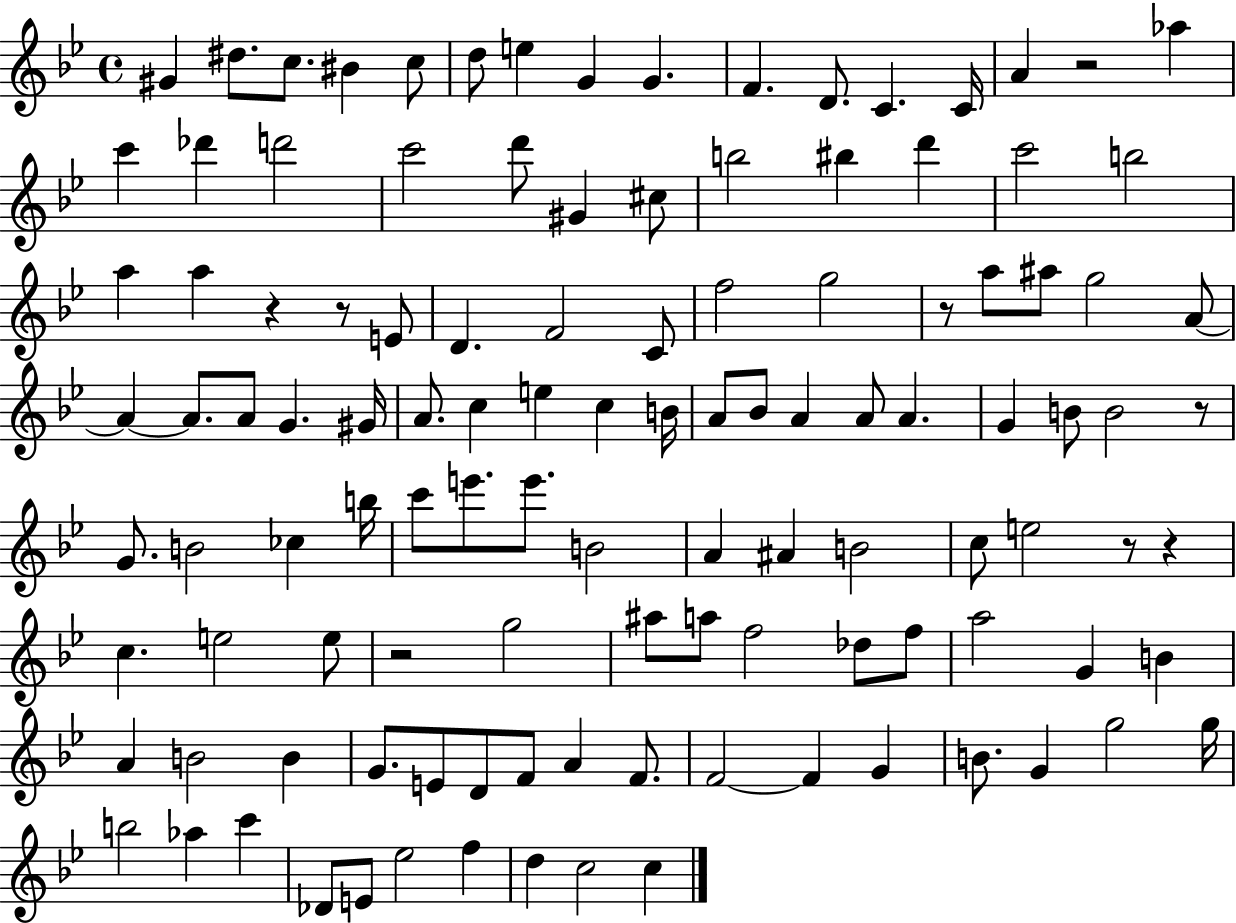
G#4/q D#5/e. C5/e. B#4/q C5/e D5/e E5/q G4/q G4/q. F4/q. D4/e. C4/q. C4/s A4/q R/h Ab5/q C6/q Db6/q D6/h C6/h D6/e G#4/q C#5/e B5/h B#5/q D6/q C6/h B5/h A5/q A5/q R/q R/e E4/e D4/q. F4/h C4/e F5/h G5/h R/e A5/e A#5/e G5/h A4/e A4/q A4/e. A4/e G4/q. G#4/s A4/e. C5/q E5/q C5/q B4/s A4/e Bb4/e A4/q A4/e A4/q. G4/q B4/e B4/h R/e G4/e. B4/h Cb5/q B5/s C6/e E6/e. E6/e. B4/h A4/q A#4/q B4/h C5/e E5/h R/e R/q C5/q. E5/h E5/e R/h G5/h A#5/e A5/e F5/h Db5/e F5/e A5/h G4/q B4/q A4/q B4/h B4/q G4/e. E4/e D4/e F4/e A4/q F4/e. F4/h F4/q G4/q B4/e. G4/q G5/h G5/s B5/h Ab5/q C6/q Db4/e E4/e Eb5/h F5/q D5/q C5/h C5/q